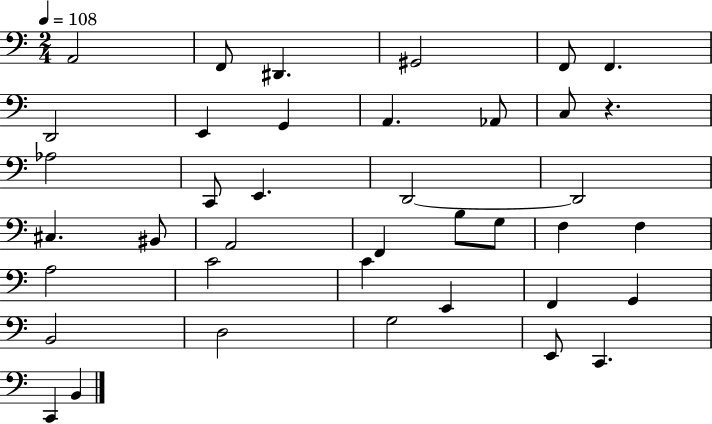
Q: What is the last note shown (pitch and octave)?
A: B2